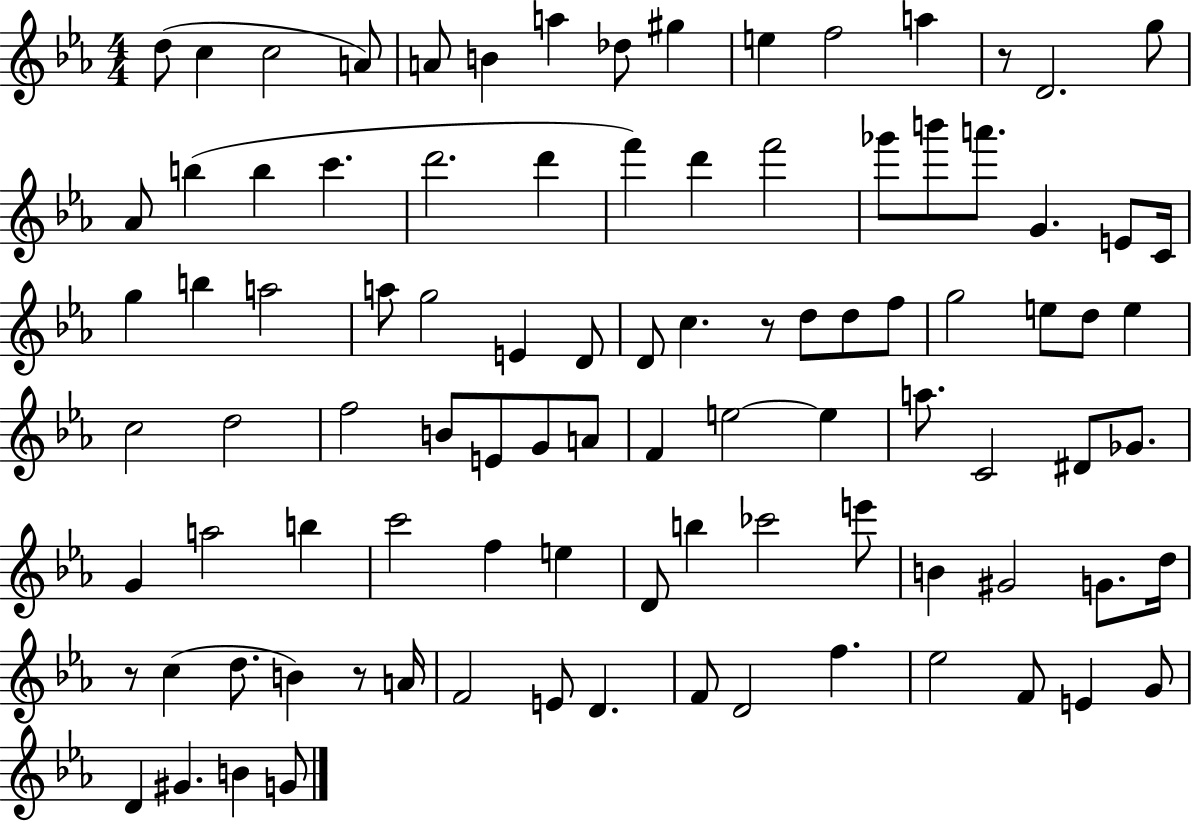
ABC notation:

X:1
T:
M:4/4
L:1/8
K:Eb
(d c2 c4 =A) | =A =B2 =a2 _d ^g2 | =e2 f4 =a2 | z D6 g |
A (=b2 =b2 c'3 | d'6 d'2 | f'2) d'2 f'4 | _g' =b' =a'3/2 =G3 =E C/2 |
g2 =b2 =a4 | =a g4 =E2 D | D c3 z d d f | g4 =e d =e2 |
c4 d4 | f4 =B =E G =A | F2 =e4- =e2 | =a3/2 C4 ^D _G3/2 |
G2 =a4 =b2 | c'4 f2 =e2 | D =b2 _c'4 =e' | =B2 ^G4 =G3/2 d/2 |
z (c2 d3/2 =B2) z =A/2 | F4 =E D3 | F D4 f3 | e4 F =E2 G |
D2 ^G3 =B2 =G |]